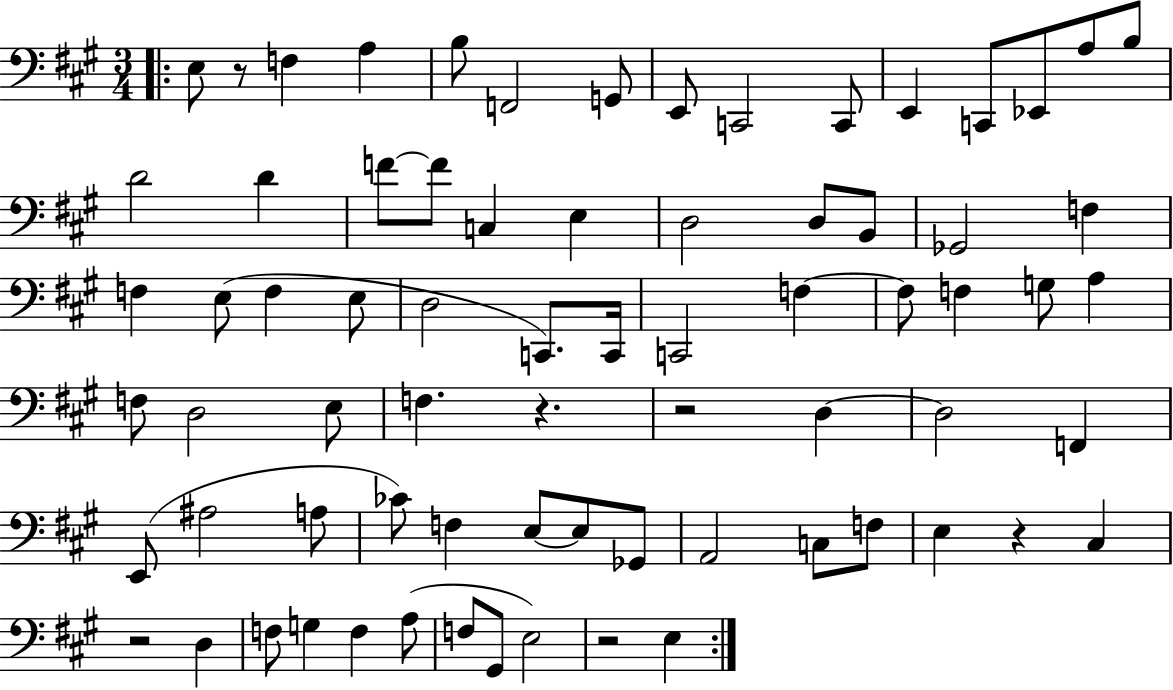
E3/e R/e F3/q A3/q B3/e F2/h G2/e E2/e C2/h C2/e E2/q C2/e Eb2/e A3/e B3/e D4/h D4/q F4/e F4/e C3/q E3/q D3/h D3/e B2/e Gb2/h F3/q F3/q E3/e F3/q E3/e D3/h C2/e. C2/s C2/h F3/q F3/e F3/q G3/e A3/q F3/e D3/h E3/e F3/q. R/q. R/h D3/q D3/h F2/q E2/e A#3/h A3/e Cb4/e F3/q E3/e E3/e Gb2/e A2/h C3/e F3/e E3/q R/q C#3/q R/h D3/q F3/e G3/q F3/q A3/e F3/e G#2/e E3/h R/h E3/q